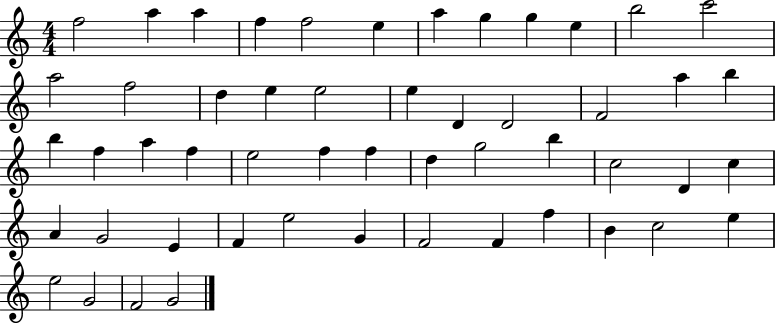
X:1
T:
M:4/4
L:1/8
K:C
f4 a2 a2 | f2 f4 e2 | a2 g2 g2 e2 | b4 c'4 |
a4 f4 | d2 e2 e4 | e2 D2 D4 | F4 a2 b2 |
b2 f2 a2 f2 | e4 f2 f2 | d2 g4 b2 | c4 D2 c2 |
A2 G4 E2 | F2 e4 G2 | F4 F2 f2 | B2 c4 e2 |
e4 G4 | F4 G4 |]